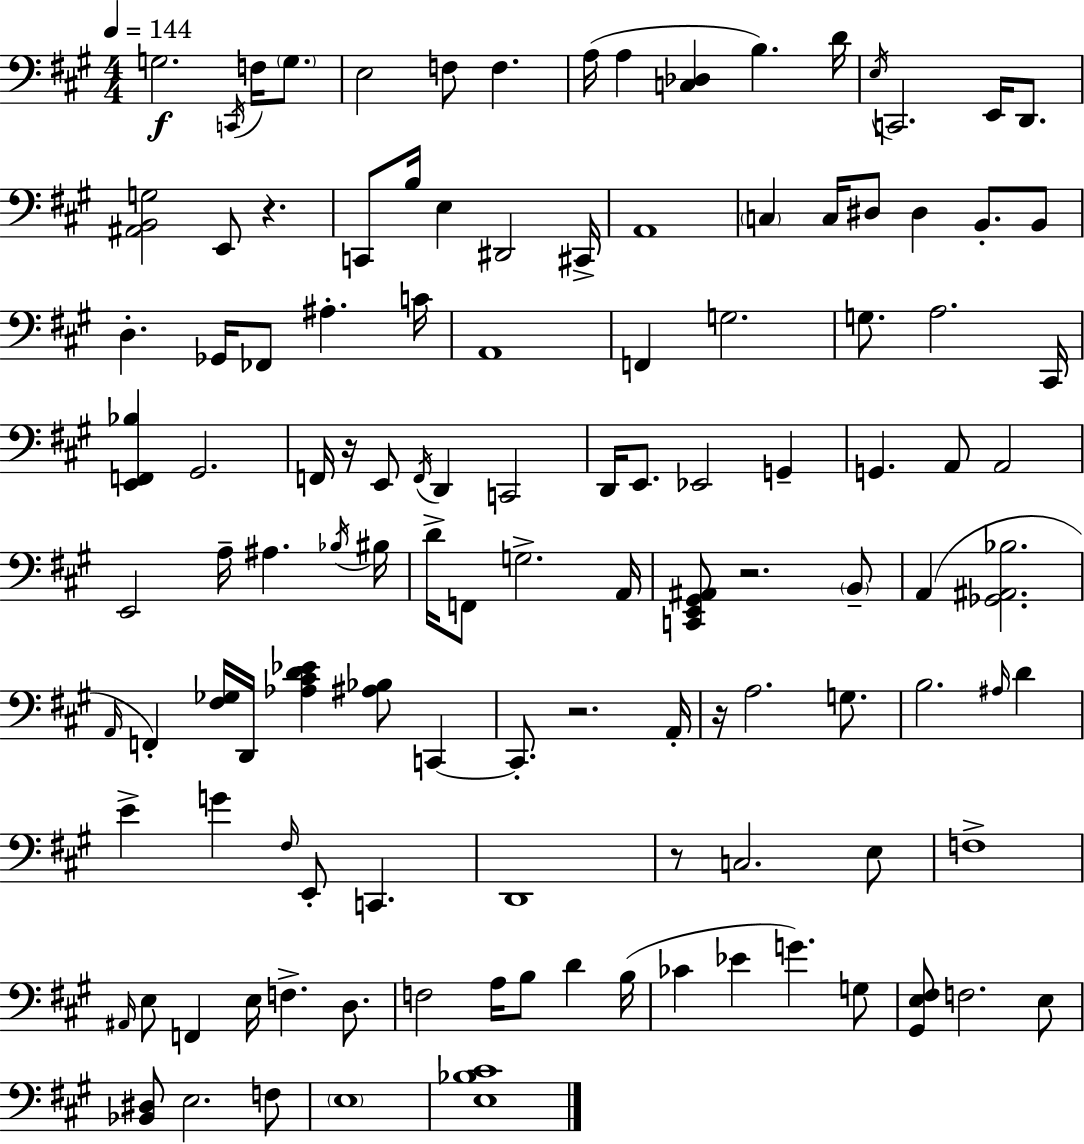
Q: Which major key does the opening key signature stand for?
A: A major